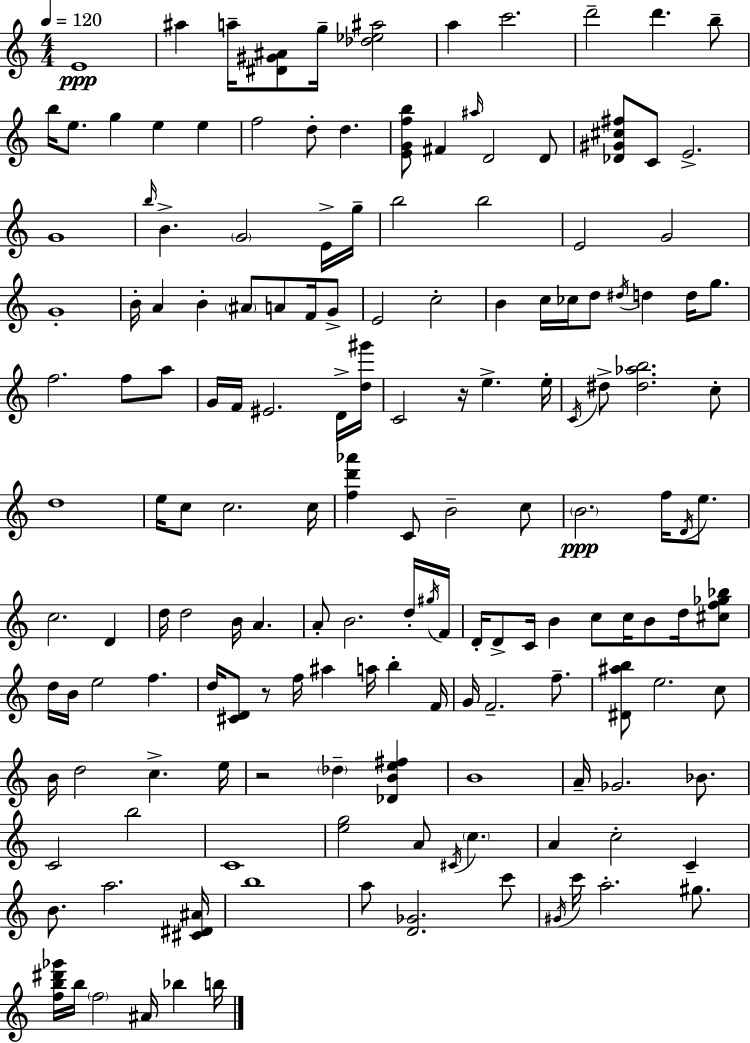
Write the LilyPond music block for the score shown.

{
  \clef treble
  \numericTimeSignature
  \time 4/4
  \key c \major
  \tempo 4 = 120
  e'1\ppp | ais''4 a''16-- <dis' gis' ais'>8 g''16-- <des'' ees'' ais''>2 | a''4 c'''2. | d'''2-- d'''4. b''8-- | \break b''16 e''8. g''4 e''4 e''4 | f''2 d''8-. d''4. | <e' g' f'' b''>8 fis'4 \grace { ais''16 } d'2 d'8 | <des' gis' cis'' fis''>8 c'8 e'2.-> | \break g'1 | \grace { b''16 } b'4.-> \parenthesize g'2 e'16-> g''16-- | b''2 b''2 | e'2 g'2 | \break g'1-. | b'16-. a'4 b'4-. \parenthesize ais'8 a'8 f'16 g'8-> | e'2 c''2-. | b'4 c''16 ces''16 d''8 \acciaccatura { dis''16 } d''4 d''16 g''8. | \break f''2. f''8 a''8 | g'16 f'16 eis'2. d'16-> <d'' gis'''>16 | c'2 r16 e''4.-> e''16-. | \acciaccatura { c'16 } dis''8-> <dis'' aes'' b''>2. c''8-. | \break d''1 | e''16 c''8 c''2. c''16 | <f'' d''' aes'''>4 c'8 b'2-- c''8 | \parenthesize b'2.\ppp f''16 \acciaccatura { d'16 } e''8. | \break c''2. d'4 | d''16 d''2 b'16 a'4. | a'8-. b'2. d''16-. \acciaccatura { gis''16 } f'16 | d'16-. d'8-> c'16 b'4 c''8 c''16 b'8 d''16 <cis'' f'' ges'' bes''>8 | \break d''16 b'16 e''2 f''4. | d''16 <cis' d'>8 r8 f''16 ais''4 a''16 b''4-. f'16 | g'16 f'2.-- f''8.-- | <dis' ais'' b''>8 e''2. c''8 | \break b'16 d''2 c''4.-> e''16 | r2 \parenthesize des''4-- <des' b' e'' fis''>4 | b'1 | a'16-- ges'2. bes'8. | \break c'2 b''2 | c'1 | <e'' g''>2 a'8 \acciaccatura { cis'16 } \parenthesize c''4. | a'4 c''2-. c'4-- | \break b'8. a''2. <cis' dis' ais'>16 | b''1 | a''8 <d' ges'>2. c'''8 | \acciaccatura { gis'16 } c'''16 a''2.-. gis''8. | \break <f'' b'' dis''' ges'''>16 b''16 \parenthesize f''2 ais'16 bes''4 b''16 | \bar "|."
}